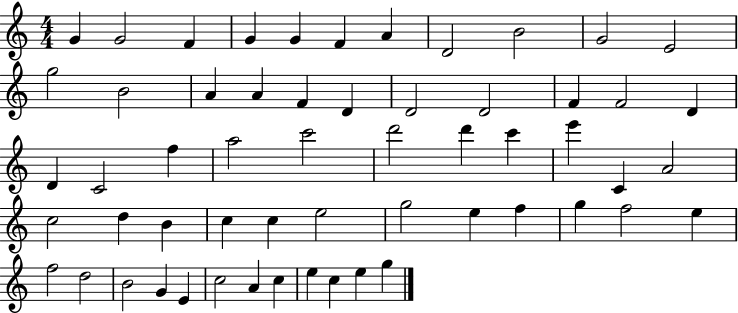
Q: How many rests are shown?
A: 0